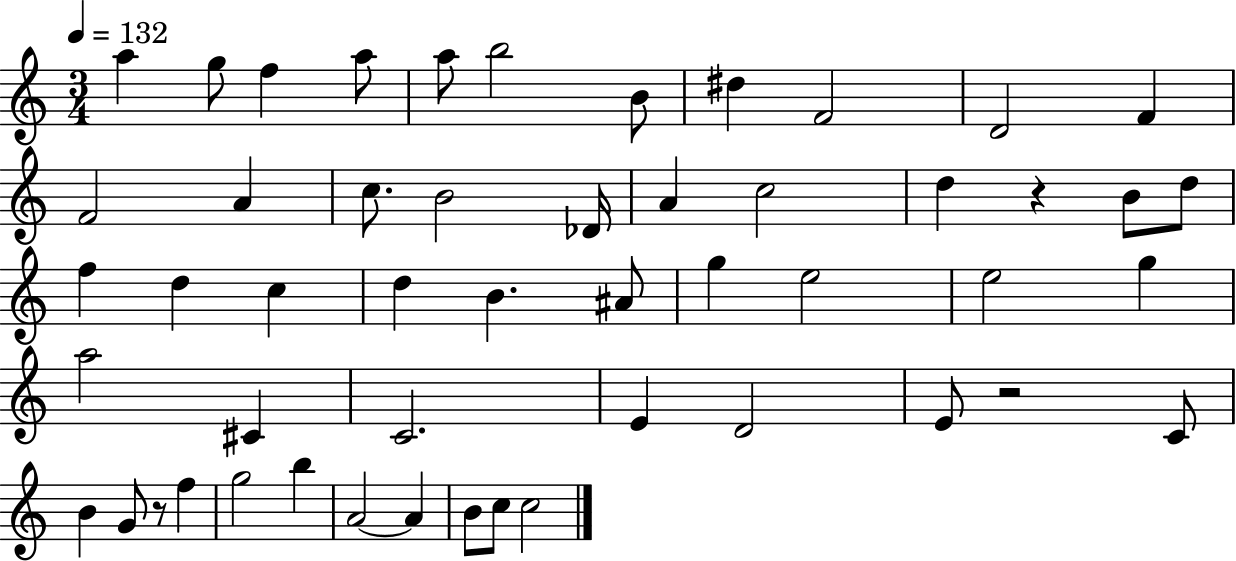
A5/q G5/e F5/q A5/e A5/e B5/h B4/e D#5/q F4/h D4/h F4/q F4/h A4/q C5/e. B4/h Db4/s A4/q C5/h D5/q R/q B4/e D5/e F5/q D5/q C5/q D5/q B4/q. A#4/e G5/q E5/h E5/h G5/q A5/h C#4/q C4/h. E4/q D4/h E4/e R/h C4/e B4/q G4/e R/e F5/q G5/h B5/q A4/h A4/q B4/e C5/e C5/h